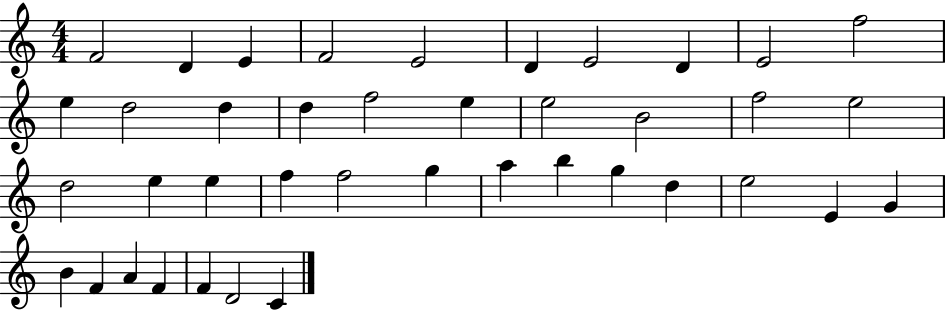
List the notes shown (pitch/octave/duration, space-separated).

F4/h D4/q E4/q F4/h E4/h D4/q E4/h D4/q E4/h F5/h E5/q D5/h D5/q D5/q F5/h E5/q E5/h B4/h F5/h E5/h D5/h E5/q E5/q F5/q F5/h G5/q A5/q B5/q G5/q D5/q E5/h E4/q G4/q B4/q F4/q A4/q F4/q F4/q D4/h C4/q